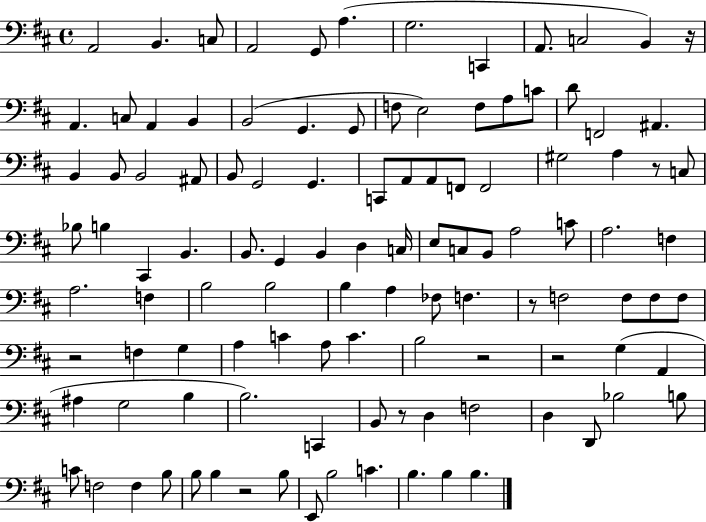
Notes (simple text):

A2/h B2/q. C3/e A2/h G2/e A3/q. G3/h. C2/q A2/e. C3/h B2/q R/s A2/q. C3/e A2/q B2/q B2/h G2/q. G2/e F3/e E3/h F3/e A3/e C4/e D4/e F2/h A#2/q. B2/q B2/e B2/h A#2/e B2/e G2/h G2/q. C2/e A2/e A2/e F2/e F2/h G#3/h A3/q R/e C3/e Bb3/e B3/q C#2/q B2/q. B2/e. G2/q B2/q D3/q C3/s E3/e C3/e B2/e A3/h C4/e A3/h. F3/q A3/h. F3/q B3/h B3/h B3/q A3/q Fb3/e F3/q. R/e F3/h F3/e F3/e F3/e R/h F3/q G3/q A3/q C4/q A3/e C4/q. B3/h R/h R/h G3/q A2/q A#3/q G3/h B3/q B3/h. C2/q B2/e R/e D3/q F3/h D3/q D2/e Bb3/h B3/e C4/e F3/h F3/q B3/e B3/e B3/q R/h B3/e E2/e B3/h C4/q. B3/q. B3/q B3/q.